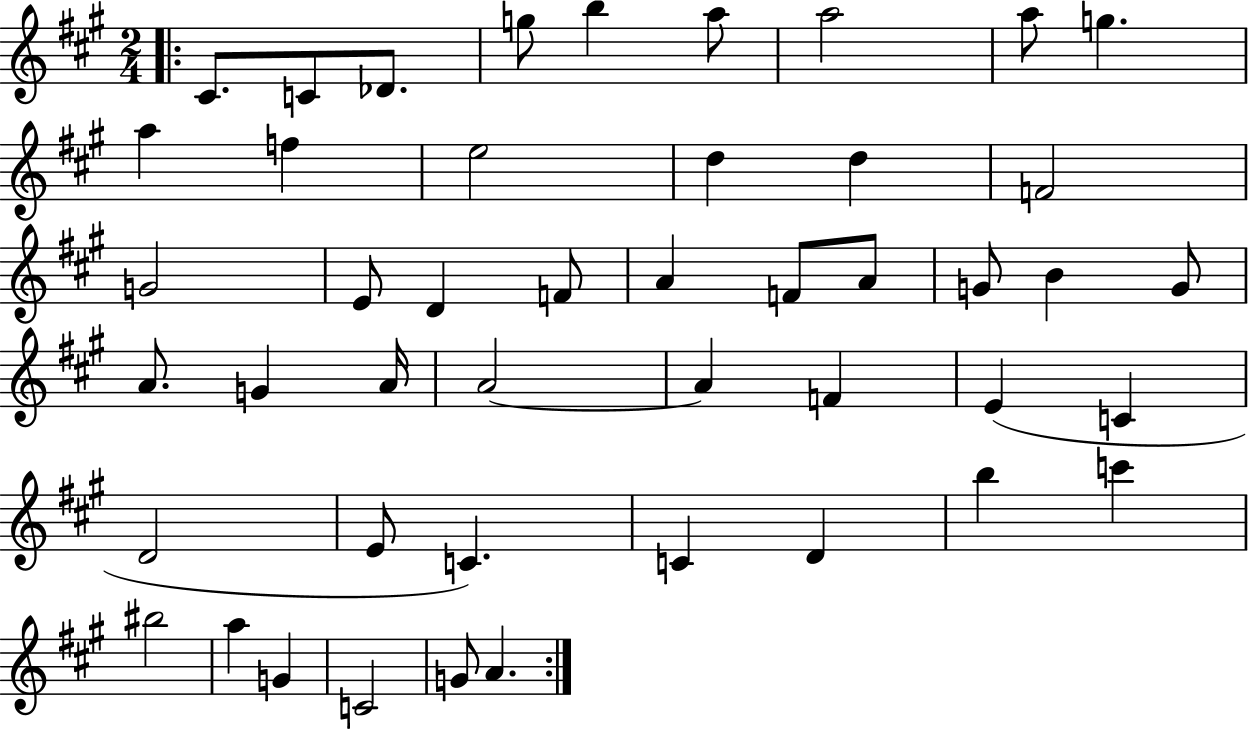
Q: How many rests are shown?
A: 0